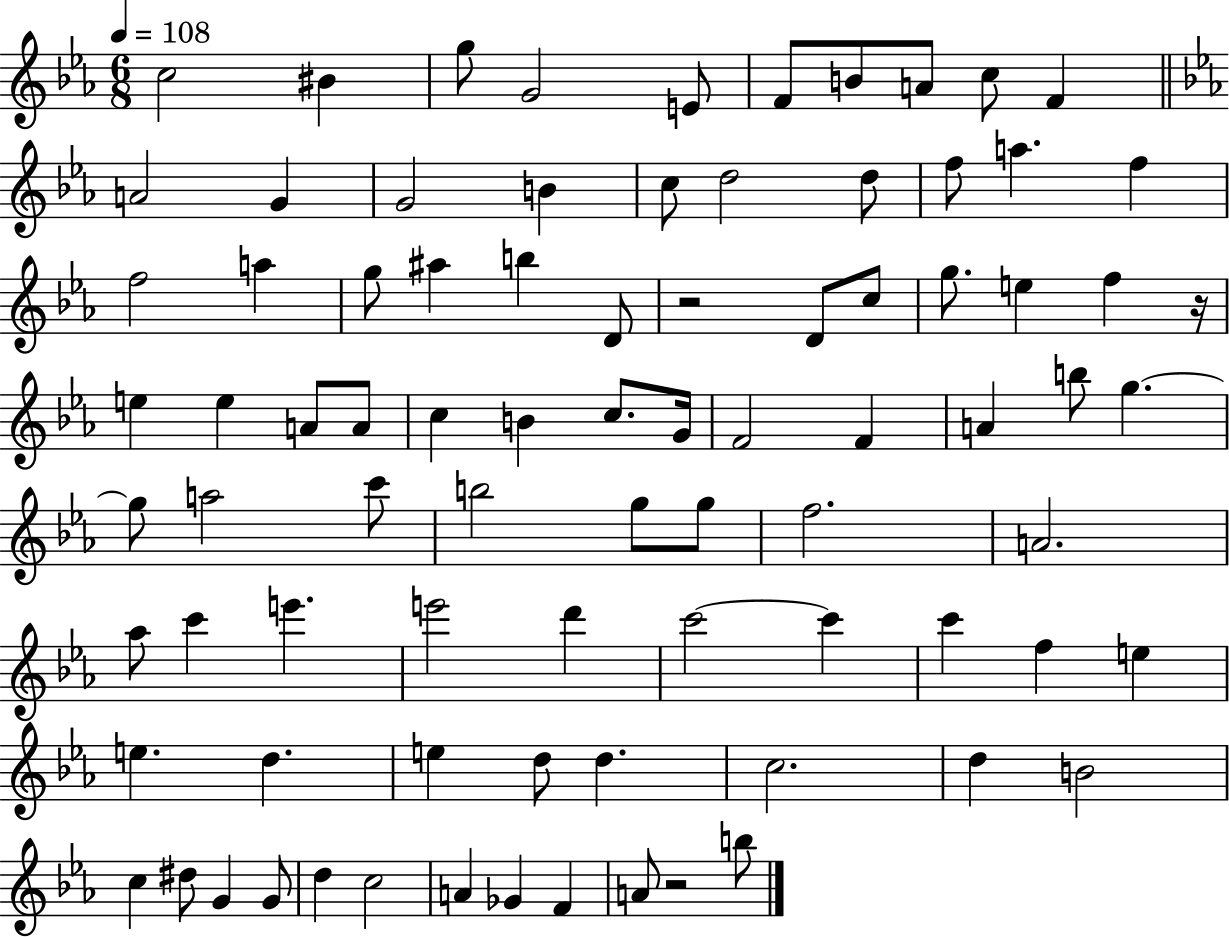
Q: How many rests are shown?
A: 3